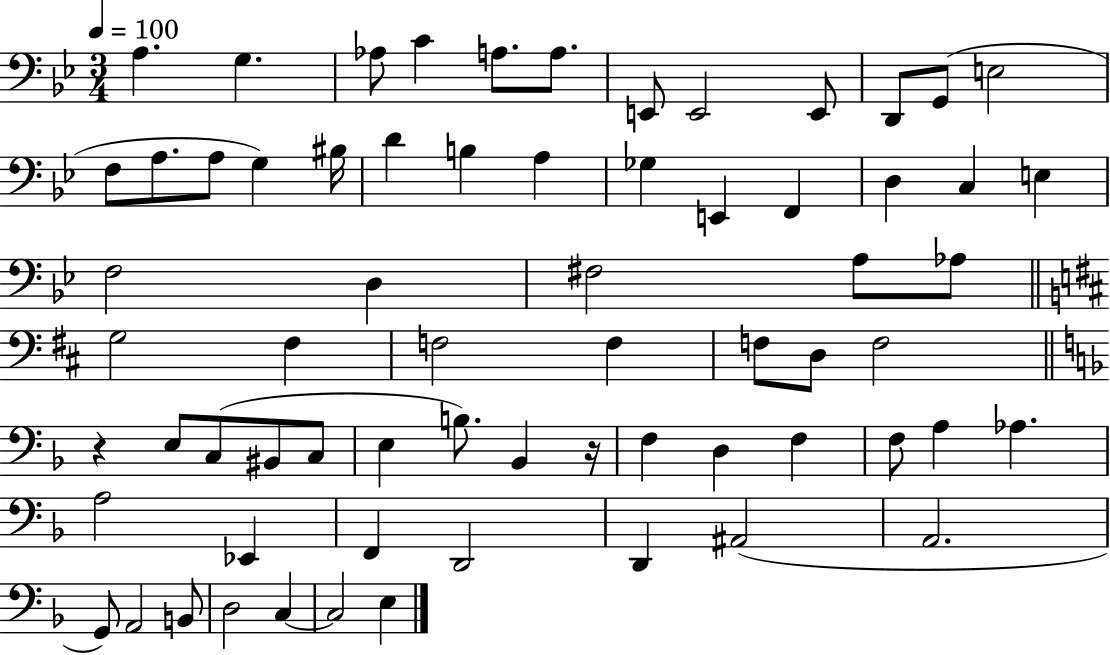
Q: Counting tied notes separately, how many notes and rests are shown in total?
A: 67